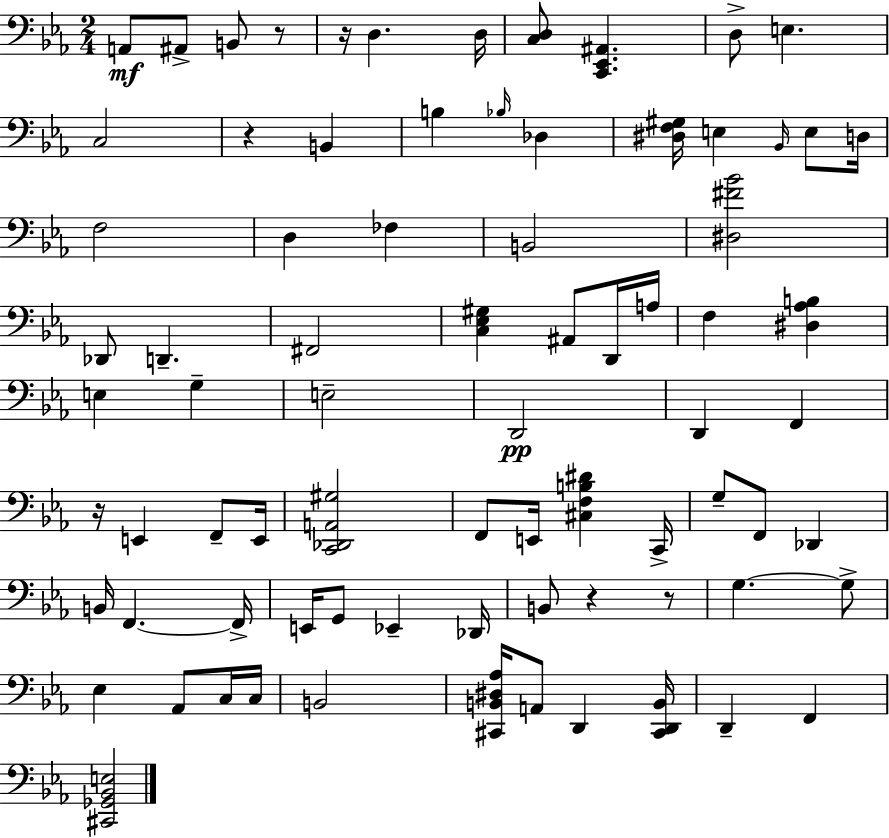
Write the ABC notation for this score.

X:1
T:
M:2/4
L:1/8
K:Cm clef=bass
!mf!=A,, !accent!^A,, =B,, z | z/2 D,3 D,/2 | [C,D,] [C,,E,,^A,,]3 | !accent!D, =E,3 |
C,4 | z2 =B,,2 | =B,2 {_B,/2} _D,2 | [^D,F,^G,]/2 =E,2 {B,,/2} =E, =D,/2 |
F,4 | D,2 _F,2 | =B,,4 | [^D,^FB]4 |
_D,, !tenuto!=D,,3 | ^F,,4 | [C,E,^G,]2 ^A,, D,,/2 =A,/2 | F,2 [^D,A,=B,]2 |
=E,2 !tenuto!G,2 | !tenuto!=E,4 | !pp!D,,4 | D,,2 F,,2 |
z/2 =E,,2 !tenuto!F,, =E,,/2 | [C,,_D,,=A,,^G,]4 | F,, =E,,/2 [^C,F,=B,^D]2 !accent!=C,,/2 | !tenuto!G, F,, _D,,2 |
=B,,/2 F,,3- !accent!F,,/2 | =E,,/2 G,, !tenuto!_E,,2 _D,,/2 | =B,, z2 z | G,3- !accent!G, |
E,2 A,, C,/2 C,/2 | =B,,4 | [^C,,=B,,^D,A,]/2 =A,, =D,,2 [^C,,=D,,=B,,]/2 | !tenuto!D,,2 F,,2 |
[^C,,_G,,B,,=E,]4 |]